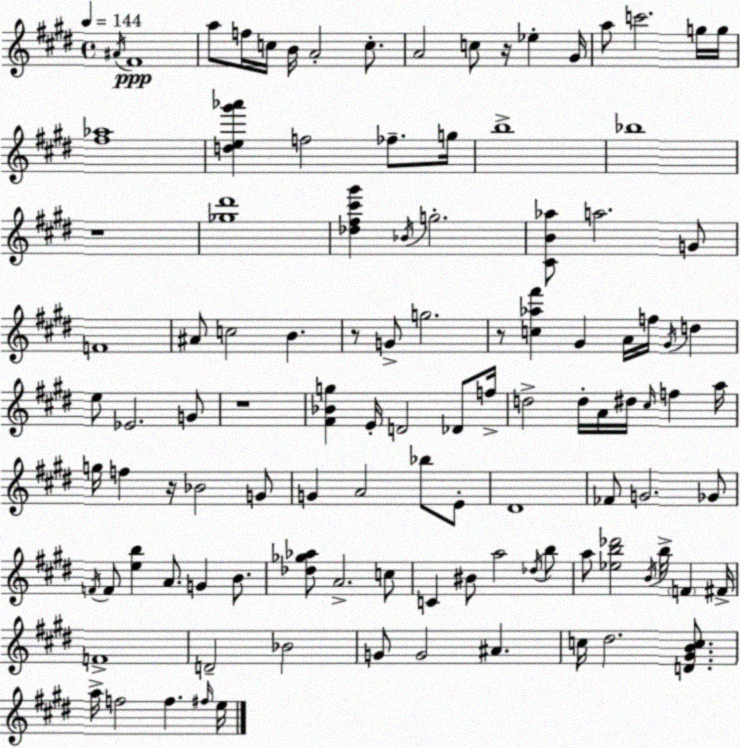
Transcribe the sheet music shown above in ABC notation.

X:1
T:
M:C
L:1/8
Q:1/4=144
K:E
{/^A/2} !ppp!F8 | a =f/2 =c/2 B/2 .A4 .=c3/2 | A4 =c z/2 ._e2 G/2 | a =c'6 =g/2 =g/2 |
[f_a]8 | [=deg'_a']2 =f4 !tenuto!_f3/2 =g/2 | !accent!b8 | _b8 |
z8 | [_gd']8 | [_dfc'g']2 {/_B/2} .=g6 | [CB_a] =a6 =G |
=F8 | ^A =c4 B3 | z !accent!=G =g6 | z [=c_af']2 G2 =A/2 =f/2 {/G/2} =d2 |
e _E6 =G | z8 | [F_B=g]2 .E/2 =D4 _D !accent!=f/2 | !accent!=d4 .=d/2 A/2 ^d/2 {c/2} =f2 a/2 |
=g/2 =f2 z/2 _B4 =G | =G2 A4 _b .E | D8 | _F =G6 _G |
{/=F/2} =F [eb]2 A3/2 =G2 B3/2 | [_d_g_a] !accent!=A6 =c | =C2 ^B a4 {/_d/2} =b | a [_eb_d']4 {/B/2} !accent!b/2 =F2 !accent!^F/2 |
!accent!=F8 | !tenuto!=D4 _B4 | =G =G4 ^A3 | =c/2 d6 [=DGB=c]3/2 |
!accent!a/2 =f4 =f3 {^f/2} e/2 |]